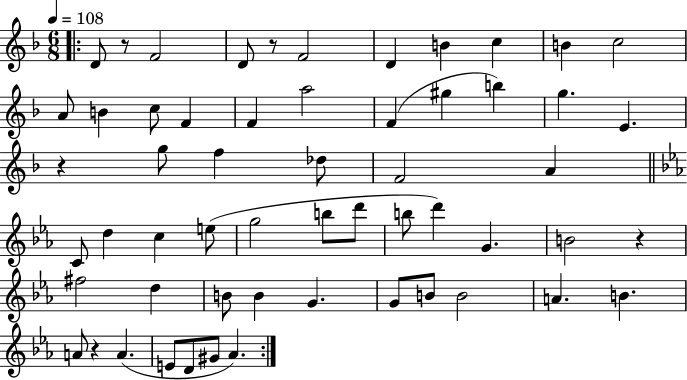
{
  \clef treble
  \numericTimeSignature
  \time 6/8
  \key f \major
  \tempo 4 = 108
  \repeat volta 2 { \bar ".|:" d'8 r8 f'2 | d'8 r8 f'2 | d'4 b'4 c''4 | b'4 c''2 | \break a'8 b'4 c''8 f'4 | f'4 a''2 | f'4( gis''4 b''4) | g''4. e'4. | \break r4 g''8 f''4 des''8 | f'2 a'4 | \bar "||" \break \key ees \major c'8 d''4 c''4 e''8( | g''2 b''8 d'''8 | b''8 d'''4) g'4. | b'2 r4 | \break fis''2 d''4 | b'8 b'4 g'4. | g'8 b'8 b'2 | a'4. b'4. | \break a'8 r4 a'4.( | e'8 d'8 gis'8 aes'4.) | }
}